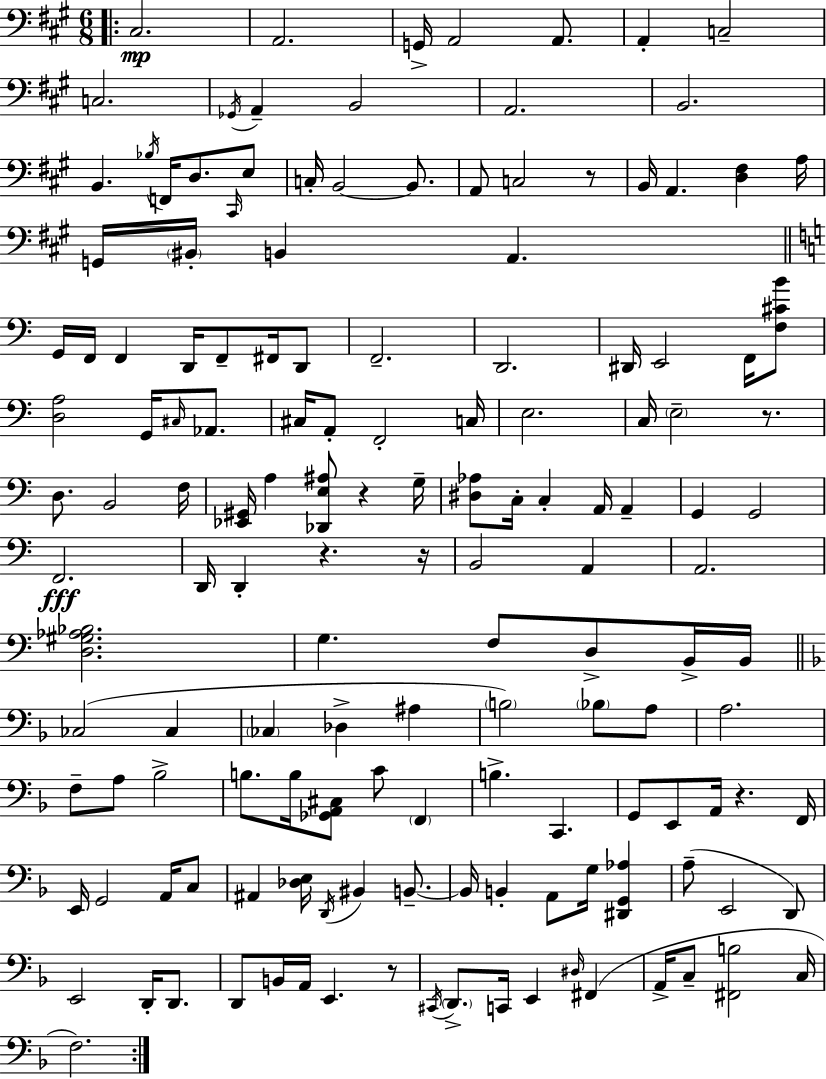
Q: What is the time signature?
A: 6/8